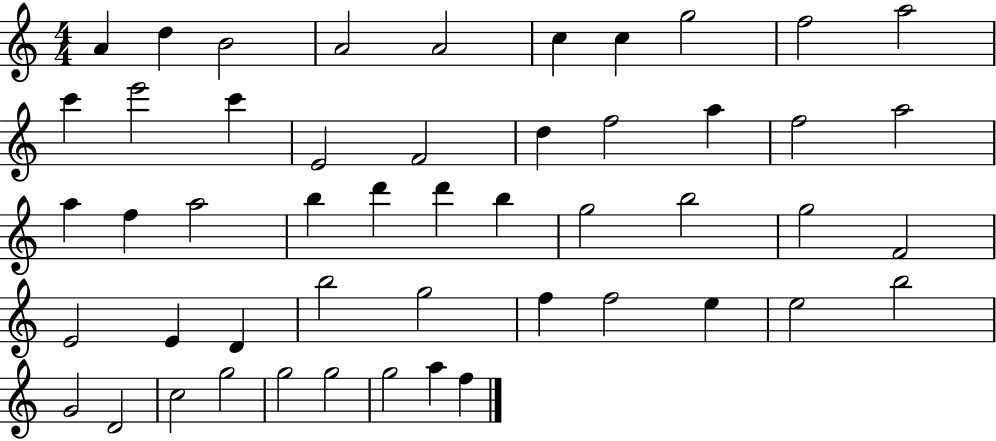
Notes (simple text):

A4/q D5/q B4/h A4/h A4/h C5/q C5/q G5/h F5/h A5/h C6/q E6/h C6/q E4/h F4/h D5/q F5/h A5/q F5/h A5/h A5/q F5/q A5/h B5/q D6/q D6/q B5/q G5/h B5/h G5/h F4/h E4/h E4/q D4/q B5/h G5/h F5/q F5/h E5/q E5/h B5/h G4/h D4/h C5/h G5/h G5/h G5/h G5/h A5/q F5/q